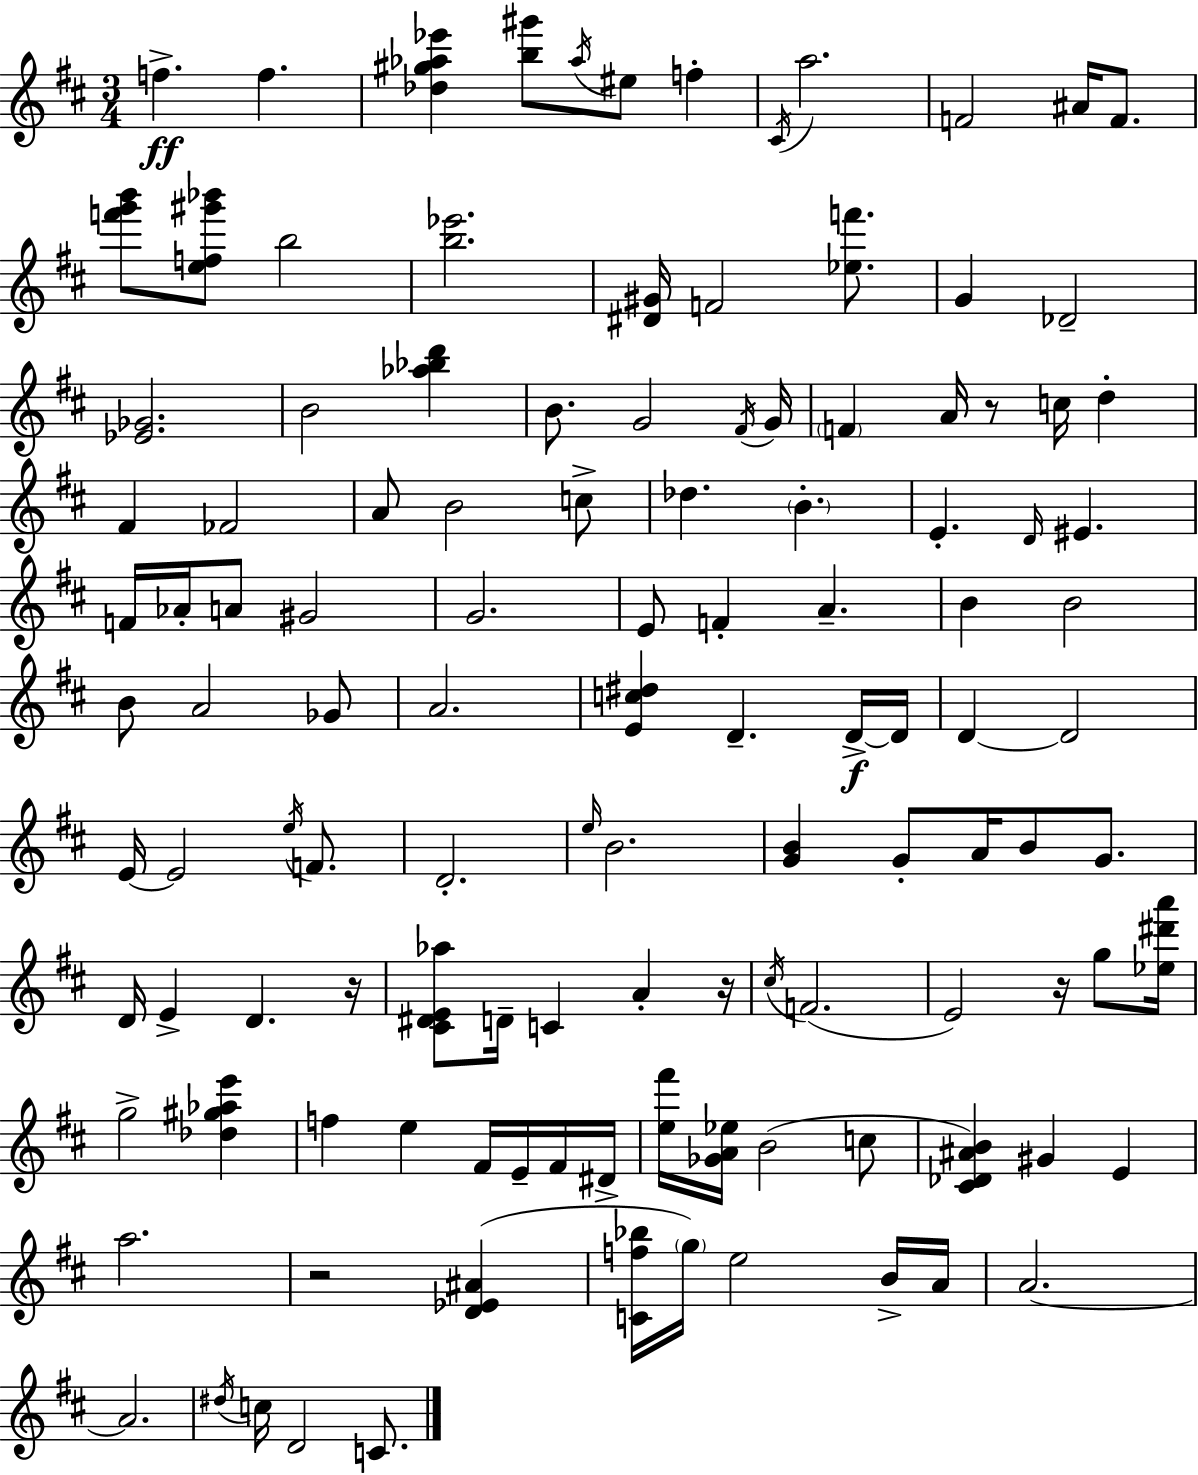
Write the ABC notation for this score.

X:1
T:
M:3/4
L:1/8
K:D
!ff!!accent!=f3 =f3 | [_d^g_a_e']2 [b^g'] {/_a/2} ^e .=f2 | {/C/2} a6 | =F4 ^A/2 =F3/2 |
[=f'g'b'] [e=f^g'_b'] =b4 | [b_e']6 | [^D^G]/2 =F4 [_e=f']3/2 | G2 !tenuto!_D4 |
[_E_G]6 | B4 [_a_bd']2 | B3/2 G4 {/F/2} G/2 | =F2 A/2 z =c/2 .d2 |
F2 _F4 | A B4 !accent!=c | _d3 .B3 | .E3 {D/2} ^E3 |
=F/2 ._A/2 =A ^G4 | G6 | E .=F2 !tenuto!A3 | B2 B4 |
B A4 _G | A6 | [E=c^d]2 !tenuto!=D3 !f!!accent!=D/2- =D/2 | D2- D4 |
E/2- E4 {/e/2} =F3/2 | .D6 | {e/2} B6 | [GB]2 .G A/2 B G3/2 |
D/2 !accent!E2 D3 z/2 | [C^DE_a] !tenuto!=D/2 =C2 .=A2 z/2 | {/c/2} (=F6 | E4) z/2 g [_e^d'a']/2 |
!accent!g4 [_d^g_ae']2 | =f2 e2 ^F/2 !tenuto!E/2 ^F/2 !accent!^D/2 | [ef']/2 [_GA_e]/2 (B4 =c | [C_D^AB]2) ^G2 E2 |
a6 | z4 ([D_E^A]2 | [=C=f_b]/2 g/2) e4 !accent!=B/2 A/2 | A6- |
A6 | {/^d/2} =c/2 =D4 =C3/2 |]